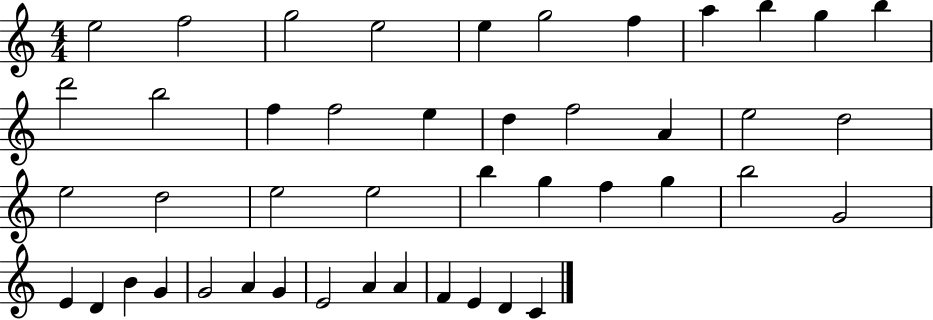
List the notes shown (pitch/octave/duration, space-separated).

E5/h F5/h G5/h E5/h E5/q G5/h F5/q A5/q B5/q G5/q B5/q D6/h B5/h F5/q F5/h E5/q D5/q F5/h A4/q E5/h D5/h E5/h D5/h E5/h E5/h B5/q G5/q F5/q G5/q B5/h G4/h E4/q D4/q B4/q G4/q G4/h A4/q G4/q E4/h A4/q A4/q F4/q E4/q D4/q C4/q